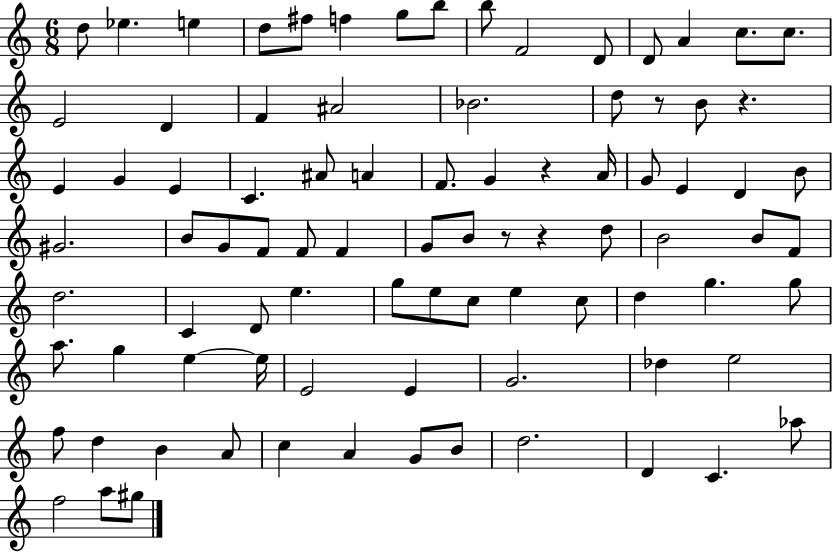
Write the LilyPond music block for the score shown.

{
  \clef treble
  \numericTimeSignature
  \time 6/8
  \key c \major
  d''8 ees''4. e''4 | d''8 fis''8 f''4 g''8 b''8 | b''8 f'2 d'8 | d'8 a'4 c''8. c''8. | \break e'2 d'4 | f'4 ais'2 | bes'2. | d''8 r8 b'8 r4. | \break e'4 g'4 e'4 | c'4. ais'8 a'4 | f'8. g'4 r4 a'16 | g'8 e'4 d'4 b'8 | \break gis'2. | b'8 g'8 f'8 f'8 f'4 | g'8 b'8 r8 r4 d''8 | b'2 b'8 f'8 | \break d''2. | c'4 d'8 e''4. | g''8 e''8 c''8 e''4 c''8 | d''4 g''4. g''8 | \break a''8. g''4 e''4~ e''16 | e'2 e'4 | g'2. | des''4 e''2 | \break f''8 d''4 b'4 a'8 | c''4 a'4 g'8 b'8 | d''2. | d'4 c'4. aes''8 | \break f''2 a''8 gis''8 | \bar "|."
}